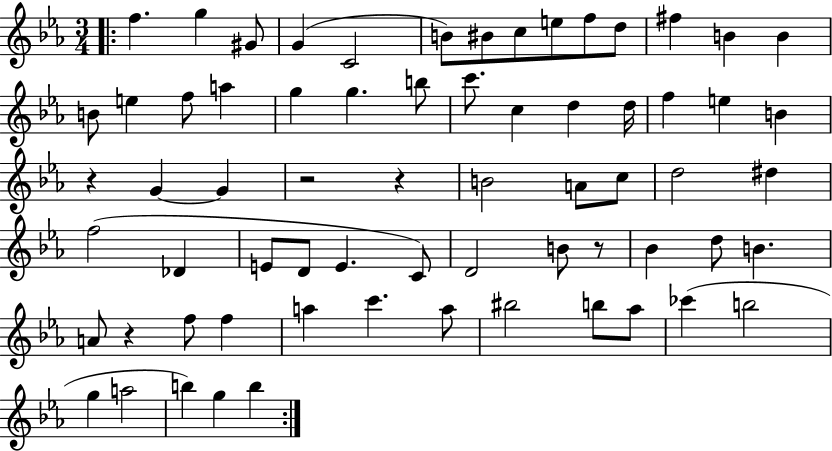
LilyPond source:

{
  \clef treble
  \numericTimeSignature
  \time 3/4
  \key ees \major
  \repeat volta 2 { \bar ".|:" f''4. g''4 gis'8 | g'4( c'2 | b'8) bis'8 c''8 e''8 f''8 d''8 | fis''4 b'4 b'4 | \break b'8 e''4 f''8 a''4 | g''4 g''4. b''8 | c'''8. c''4 d''4 d''16 | f''4 e''4 b'4 | \break r4 g'4~ g'4 | r2 r4 | b'2 a'8 c''8 | d''2 dis''4 | \break f''2( des'4 | e'8 d'8 e'4. c'8) | d'2 b'8 r8 | bes'4 d''8 b'4. | \break a'8 r4 f''8 f''4 | a''4 c'''4. a''8 | bis''2 b''8 aes''8 | ces'''4( b''2 | \break g''4 a''2 | b''4) g''4 b''4 | }
}